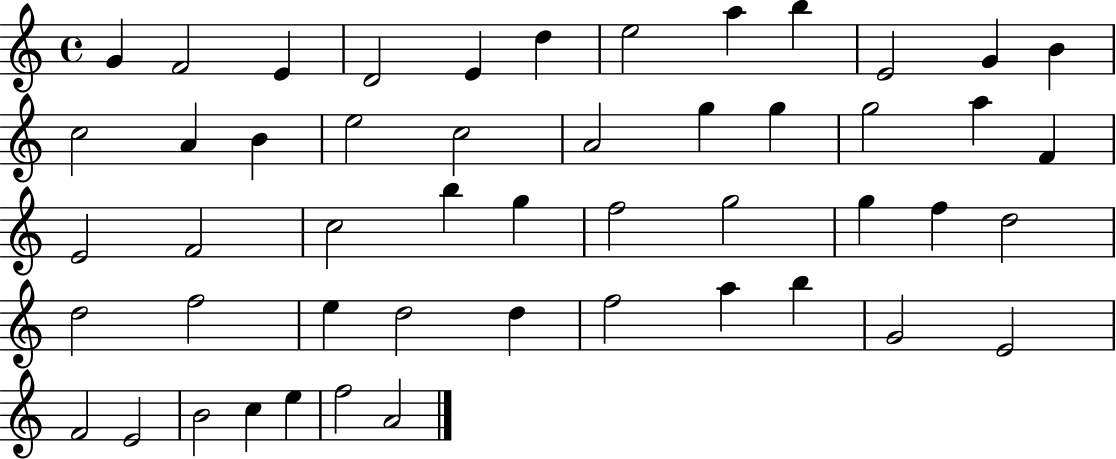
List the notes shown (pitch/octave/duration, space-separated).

G4/q F4/h E4/q D4/h E4/q D5/q E5/h A5/q B5/q E4/h G4/q B4/q C5/h A4/q B4/q E5/h C5/h A4/h G5/q G5/q G5/h A5/q F4/q E4/h F4/h C5/h B5/q G5/q F5/h G5/h G5/q F5/q D5/h D5/h F5/h E5/q D5/h D5/q F5/h A5/q B5/q G4/h E4/h F4/h E4/h B4/h C5/q E5/q F5/h A4/h